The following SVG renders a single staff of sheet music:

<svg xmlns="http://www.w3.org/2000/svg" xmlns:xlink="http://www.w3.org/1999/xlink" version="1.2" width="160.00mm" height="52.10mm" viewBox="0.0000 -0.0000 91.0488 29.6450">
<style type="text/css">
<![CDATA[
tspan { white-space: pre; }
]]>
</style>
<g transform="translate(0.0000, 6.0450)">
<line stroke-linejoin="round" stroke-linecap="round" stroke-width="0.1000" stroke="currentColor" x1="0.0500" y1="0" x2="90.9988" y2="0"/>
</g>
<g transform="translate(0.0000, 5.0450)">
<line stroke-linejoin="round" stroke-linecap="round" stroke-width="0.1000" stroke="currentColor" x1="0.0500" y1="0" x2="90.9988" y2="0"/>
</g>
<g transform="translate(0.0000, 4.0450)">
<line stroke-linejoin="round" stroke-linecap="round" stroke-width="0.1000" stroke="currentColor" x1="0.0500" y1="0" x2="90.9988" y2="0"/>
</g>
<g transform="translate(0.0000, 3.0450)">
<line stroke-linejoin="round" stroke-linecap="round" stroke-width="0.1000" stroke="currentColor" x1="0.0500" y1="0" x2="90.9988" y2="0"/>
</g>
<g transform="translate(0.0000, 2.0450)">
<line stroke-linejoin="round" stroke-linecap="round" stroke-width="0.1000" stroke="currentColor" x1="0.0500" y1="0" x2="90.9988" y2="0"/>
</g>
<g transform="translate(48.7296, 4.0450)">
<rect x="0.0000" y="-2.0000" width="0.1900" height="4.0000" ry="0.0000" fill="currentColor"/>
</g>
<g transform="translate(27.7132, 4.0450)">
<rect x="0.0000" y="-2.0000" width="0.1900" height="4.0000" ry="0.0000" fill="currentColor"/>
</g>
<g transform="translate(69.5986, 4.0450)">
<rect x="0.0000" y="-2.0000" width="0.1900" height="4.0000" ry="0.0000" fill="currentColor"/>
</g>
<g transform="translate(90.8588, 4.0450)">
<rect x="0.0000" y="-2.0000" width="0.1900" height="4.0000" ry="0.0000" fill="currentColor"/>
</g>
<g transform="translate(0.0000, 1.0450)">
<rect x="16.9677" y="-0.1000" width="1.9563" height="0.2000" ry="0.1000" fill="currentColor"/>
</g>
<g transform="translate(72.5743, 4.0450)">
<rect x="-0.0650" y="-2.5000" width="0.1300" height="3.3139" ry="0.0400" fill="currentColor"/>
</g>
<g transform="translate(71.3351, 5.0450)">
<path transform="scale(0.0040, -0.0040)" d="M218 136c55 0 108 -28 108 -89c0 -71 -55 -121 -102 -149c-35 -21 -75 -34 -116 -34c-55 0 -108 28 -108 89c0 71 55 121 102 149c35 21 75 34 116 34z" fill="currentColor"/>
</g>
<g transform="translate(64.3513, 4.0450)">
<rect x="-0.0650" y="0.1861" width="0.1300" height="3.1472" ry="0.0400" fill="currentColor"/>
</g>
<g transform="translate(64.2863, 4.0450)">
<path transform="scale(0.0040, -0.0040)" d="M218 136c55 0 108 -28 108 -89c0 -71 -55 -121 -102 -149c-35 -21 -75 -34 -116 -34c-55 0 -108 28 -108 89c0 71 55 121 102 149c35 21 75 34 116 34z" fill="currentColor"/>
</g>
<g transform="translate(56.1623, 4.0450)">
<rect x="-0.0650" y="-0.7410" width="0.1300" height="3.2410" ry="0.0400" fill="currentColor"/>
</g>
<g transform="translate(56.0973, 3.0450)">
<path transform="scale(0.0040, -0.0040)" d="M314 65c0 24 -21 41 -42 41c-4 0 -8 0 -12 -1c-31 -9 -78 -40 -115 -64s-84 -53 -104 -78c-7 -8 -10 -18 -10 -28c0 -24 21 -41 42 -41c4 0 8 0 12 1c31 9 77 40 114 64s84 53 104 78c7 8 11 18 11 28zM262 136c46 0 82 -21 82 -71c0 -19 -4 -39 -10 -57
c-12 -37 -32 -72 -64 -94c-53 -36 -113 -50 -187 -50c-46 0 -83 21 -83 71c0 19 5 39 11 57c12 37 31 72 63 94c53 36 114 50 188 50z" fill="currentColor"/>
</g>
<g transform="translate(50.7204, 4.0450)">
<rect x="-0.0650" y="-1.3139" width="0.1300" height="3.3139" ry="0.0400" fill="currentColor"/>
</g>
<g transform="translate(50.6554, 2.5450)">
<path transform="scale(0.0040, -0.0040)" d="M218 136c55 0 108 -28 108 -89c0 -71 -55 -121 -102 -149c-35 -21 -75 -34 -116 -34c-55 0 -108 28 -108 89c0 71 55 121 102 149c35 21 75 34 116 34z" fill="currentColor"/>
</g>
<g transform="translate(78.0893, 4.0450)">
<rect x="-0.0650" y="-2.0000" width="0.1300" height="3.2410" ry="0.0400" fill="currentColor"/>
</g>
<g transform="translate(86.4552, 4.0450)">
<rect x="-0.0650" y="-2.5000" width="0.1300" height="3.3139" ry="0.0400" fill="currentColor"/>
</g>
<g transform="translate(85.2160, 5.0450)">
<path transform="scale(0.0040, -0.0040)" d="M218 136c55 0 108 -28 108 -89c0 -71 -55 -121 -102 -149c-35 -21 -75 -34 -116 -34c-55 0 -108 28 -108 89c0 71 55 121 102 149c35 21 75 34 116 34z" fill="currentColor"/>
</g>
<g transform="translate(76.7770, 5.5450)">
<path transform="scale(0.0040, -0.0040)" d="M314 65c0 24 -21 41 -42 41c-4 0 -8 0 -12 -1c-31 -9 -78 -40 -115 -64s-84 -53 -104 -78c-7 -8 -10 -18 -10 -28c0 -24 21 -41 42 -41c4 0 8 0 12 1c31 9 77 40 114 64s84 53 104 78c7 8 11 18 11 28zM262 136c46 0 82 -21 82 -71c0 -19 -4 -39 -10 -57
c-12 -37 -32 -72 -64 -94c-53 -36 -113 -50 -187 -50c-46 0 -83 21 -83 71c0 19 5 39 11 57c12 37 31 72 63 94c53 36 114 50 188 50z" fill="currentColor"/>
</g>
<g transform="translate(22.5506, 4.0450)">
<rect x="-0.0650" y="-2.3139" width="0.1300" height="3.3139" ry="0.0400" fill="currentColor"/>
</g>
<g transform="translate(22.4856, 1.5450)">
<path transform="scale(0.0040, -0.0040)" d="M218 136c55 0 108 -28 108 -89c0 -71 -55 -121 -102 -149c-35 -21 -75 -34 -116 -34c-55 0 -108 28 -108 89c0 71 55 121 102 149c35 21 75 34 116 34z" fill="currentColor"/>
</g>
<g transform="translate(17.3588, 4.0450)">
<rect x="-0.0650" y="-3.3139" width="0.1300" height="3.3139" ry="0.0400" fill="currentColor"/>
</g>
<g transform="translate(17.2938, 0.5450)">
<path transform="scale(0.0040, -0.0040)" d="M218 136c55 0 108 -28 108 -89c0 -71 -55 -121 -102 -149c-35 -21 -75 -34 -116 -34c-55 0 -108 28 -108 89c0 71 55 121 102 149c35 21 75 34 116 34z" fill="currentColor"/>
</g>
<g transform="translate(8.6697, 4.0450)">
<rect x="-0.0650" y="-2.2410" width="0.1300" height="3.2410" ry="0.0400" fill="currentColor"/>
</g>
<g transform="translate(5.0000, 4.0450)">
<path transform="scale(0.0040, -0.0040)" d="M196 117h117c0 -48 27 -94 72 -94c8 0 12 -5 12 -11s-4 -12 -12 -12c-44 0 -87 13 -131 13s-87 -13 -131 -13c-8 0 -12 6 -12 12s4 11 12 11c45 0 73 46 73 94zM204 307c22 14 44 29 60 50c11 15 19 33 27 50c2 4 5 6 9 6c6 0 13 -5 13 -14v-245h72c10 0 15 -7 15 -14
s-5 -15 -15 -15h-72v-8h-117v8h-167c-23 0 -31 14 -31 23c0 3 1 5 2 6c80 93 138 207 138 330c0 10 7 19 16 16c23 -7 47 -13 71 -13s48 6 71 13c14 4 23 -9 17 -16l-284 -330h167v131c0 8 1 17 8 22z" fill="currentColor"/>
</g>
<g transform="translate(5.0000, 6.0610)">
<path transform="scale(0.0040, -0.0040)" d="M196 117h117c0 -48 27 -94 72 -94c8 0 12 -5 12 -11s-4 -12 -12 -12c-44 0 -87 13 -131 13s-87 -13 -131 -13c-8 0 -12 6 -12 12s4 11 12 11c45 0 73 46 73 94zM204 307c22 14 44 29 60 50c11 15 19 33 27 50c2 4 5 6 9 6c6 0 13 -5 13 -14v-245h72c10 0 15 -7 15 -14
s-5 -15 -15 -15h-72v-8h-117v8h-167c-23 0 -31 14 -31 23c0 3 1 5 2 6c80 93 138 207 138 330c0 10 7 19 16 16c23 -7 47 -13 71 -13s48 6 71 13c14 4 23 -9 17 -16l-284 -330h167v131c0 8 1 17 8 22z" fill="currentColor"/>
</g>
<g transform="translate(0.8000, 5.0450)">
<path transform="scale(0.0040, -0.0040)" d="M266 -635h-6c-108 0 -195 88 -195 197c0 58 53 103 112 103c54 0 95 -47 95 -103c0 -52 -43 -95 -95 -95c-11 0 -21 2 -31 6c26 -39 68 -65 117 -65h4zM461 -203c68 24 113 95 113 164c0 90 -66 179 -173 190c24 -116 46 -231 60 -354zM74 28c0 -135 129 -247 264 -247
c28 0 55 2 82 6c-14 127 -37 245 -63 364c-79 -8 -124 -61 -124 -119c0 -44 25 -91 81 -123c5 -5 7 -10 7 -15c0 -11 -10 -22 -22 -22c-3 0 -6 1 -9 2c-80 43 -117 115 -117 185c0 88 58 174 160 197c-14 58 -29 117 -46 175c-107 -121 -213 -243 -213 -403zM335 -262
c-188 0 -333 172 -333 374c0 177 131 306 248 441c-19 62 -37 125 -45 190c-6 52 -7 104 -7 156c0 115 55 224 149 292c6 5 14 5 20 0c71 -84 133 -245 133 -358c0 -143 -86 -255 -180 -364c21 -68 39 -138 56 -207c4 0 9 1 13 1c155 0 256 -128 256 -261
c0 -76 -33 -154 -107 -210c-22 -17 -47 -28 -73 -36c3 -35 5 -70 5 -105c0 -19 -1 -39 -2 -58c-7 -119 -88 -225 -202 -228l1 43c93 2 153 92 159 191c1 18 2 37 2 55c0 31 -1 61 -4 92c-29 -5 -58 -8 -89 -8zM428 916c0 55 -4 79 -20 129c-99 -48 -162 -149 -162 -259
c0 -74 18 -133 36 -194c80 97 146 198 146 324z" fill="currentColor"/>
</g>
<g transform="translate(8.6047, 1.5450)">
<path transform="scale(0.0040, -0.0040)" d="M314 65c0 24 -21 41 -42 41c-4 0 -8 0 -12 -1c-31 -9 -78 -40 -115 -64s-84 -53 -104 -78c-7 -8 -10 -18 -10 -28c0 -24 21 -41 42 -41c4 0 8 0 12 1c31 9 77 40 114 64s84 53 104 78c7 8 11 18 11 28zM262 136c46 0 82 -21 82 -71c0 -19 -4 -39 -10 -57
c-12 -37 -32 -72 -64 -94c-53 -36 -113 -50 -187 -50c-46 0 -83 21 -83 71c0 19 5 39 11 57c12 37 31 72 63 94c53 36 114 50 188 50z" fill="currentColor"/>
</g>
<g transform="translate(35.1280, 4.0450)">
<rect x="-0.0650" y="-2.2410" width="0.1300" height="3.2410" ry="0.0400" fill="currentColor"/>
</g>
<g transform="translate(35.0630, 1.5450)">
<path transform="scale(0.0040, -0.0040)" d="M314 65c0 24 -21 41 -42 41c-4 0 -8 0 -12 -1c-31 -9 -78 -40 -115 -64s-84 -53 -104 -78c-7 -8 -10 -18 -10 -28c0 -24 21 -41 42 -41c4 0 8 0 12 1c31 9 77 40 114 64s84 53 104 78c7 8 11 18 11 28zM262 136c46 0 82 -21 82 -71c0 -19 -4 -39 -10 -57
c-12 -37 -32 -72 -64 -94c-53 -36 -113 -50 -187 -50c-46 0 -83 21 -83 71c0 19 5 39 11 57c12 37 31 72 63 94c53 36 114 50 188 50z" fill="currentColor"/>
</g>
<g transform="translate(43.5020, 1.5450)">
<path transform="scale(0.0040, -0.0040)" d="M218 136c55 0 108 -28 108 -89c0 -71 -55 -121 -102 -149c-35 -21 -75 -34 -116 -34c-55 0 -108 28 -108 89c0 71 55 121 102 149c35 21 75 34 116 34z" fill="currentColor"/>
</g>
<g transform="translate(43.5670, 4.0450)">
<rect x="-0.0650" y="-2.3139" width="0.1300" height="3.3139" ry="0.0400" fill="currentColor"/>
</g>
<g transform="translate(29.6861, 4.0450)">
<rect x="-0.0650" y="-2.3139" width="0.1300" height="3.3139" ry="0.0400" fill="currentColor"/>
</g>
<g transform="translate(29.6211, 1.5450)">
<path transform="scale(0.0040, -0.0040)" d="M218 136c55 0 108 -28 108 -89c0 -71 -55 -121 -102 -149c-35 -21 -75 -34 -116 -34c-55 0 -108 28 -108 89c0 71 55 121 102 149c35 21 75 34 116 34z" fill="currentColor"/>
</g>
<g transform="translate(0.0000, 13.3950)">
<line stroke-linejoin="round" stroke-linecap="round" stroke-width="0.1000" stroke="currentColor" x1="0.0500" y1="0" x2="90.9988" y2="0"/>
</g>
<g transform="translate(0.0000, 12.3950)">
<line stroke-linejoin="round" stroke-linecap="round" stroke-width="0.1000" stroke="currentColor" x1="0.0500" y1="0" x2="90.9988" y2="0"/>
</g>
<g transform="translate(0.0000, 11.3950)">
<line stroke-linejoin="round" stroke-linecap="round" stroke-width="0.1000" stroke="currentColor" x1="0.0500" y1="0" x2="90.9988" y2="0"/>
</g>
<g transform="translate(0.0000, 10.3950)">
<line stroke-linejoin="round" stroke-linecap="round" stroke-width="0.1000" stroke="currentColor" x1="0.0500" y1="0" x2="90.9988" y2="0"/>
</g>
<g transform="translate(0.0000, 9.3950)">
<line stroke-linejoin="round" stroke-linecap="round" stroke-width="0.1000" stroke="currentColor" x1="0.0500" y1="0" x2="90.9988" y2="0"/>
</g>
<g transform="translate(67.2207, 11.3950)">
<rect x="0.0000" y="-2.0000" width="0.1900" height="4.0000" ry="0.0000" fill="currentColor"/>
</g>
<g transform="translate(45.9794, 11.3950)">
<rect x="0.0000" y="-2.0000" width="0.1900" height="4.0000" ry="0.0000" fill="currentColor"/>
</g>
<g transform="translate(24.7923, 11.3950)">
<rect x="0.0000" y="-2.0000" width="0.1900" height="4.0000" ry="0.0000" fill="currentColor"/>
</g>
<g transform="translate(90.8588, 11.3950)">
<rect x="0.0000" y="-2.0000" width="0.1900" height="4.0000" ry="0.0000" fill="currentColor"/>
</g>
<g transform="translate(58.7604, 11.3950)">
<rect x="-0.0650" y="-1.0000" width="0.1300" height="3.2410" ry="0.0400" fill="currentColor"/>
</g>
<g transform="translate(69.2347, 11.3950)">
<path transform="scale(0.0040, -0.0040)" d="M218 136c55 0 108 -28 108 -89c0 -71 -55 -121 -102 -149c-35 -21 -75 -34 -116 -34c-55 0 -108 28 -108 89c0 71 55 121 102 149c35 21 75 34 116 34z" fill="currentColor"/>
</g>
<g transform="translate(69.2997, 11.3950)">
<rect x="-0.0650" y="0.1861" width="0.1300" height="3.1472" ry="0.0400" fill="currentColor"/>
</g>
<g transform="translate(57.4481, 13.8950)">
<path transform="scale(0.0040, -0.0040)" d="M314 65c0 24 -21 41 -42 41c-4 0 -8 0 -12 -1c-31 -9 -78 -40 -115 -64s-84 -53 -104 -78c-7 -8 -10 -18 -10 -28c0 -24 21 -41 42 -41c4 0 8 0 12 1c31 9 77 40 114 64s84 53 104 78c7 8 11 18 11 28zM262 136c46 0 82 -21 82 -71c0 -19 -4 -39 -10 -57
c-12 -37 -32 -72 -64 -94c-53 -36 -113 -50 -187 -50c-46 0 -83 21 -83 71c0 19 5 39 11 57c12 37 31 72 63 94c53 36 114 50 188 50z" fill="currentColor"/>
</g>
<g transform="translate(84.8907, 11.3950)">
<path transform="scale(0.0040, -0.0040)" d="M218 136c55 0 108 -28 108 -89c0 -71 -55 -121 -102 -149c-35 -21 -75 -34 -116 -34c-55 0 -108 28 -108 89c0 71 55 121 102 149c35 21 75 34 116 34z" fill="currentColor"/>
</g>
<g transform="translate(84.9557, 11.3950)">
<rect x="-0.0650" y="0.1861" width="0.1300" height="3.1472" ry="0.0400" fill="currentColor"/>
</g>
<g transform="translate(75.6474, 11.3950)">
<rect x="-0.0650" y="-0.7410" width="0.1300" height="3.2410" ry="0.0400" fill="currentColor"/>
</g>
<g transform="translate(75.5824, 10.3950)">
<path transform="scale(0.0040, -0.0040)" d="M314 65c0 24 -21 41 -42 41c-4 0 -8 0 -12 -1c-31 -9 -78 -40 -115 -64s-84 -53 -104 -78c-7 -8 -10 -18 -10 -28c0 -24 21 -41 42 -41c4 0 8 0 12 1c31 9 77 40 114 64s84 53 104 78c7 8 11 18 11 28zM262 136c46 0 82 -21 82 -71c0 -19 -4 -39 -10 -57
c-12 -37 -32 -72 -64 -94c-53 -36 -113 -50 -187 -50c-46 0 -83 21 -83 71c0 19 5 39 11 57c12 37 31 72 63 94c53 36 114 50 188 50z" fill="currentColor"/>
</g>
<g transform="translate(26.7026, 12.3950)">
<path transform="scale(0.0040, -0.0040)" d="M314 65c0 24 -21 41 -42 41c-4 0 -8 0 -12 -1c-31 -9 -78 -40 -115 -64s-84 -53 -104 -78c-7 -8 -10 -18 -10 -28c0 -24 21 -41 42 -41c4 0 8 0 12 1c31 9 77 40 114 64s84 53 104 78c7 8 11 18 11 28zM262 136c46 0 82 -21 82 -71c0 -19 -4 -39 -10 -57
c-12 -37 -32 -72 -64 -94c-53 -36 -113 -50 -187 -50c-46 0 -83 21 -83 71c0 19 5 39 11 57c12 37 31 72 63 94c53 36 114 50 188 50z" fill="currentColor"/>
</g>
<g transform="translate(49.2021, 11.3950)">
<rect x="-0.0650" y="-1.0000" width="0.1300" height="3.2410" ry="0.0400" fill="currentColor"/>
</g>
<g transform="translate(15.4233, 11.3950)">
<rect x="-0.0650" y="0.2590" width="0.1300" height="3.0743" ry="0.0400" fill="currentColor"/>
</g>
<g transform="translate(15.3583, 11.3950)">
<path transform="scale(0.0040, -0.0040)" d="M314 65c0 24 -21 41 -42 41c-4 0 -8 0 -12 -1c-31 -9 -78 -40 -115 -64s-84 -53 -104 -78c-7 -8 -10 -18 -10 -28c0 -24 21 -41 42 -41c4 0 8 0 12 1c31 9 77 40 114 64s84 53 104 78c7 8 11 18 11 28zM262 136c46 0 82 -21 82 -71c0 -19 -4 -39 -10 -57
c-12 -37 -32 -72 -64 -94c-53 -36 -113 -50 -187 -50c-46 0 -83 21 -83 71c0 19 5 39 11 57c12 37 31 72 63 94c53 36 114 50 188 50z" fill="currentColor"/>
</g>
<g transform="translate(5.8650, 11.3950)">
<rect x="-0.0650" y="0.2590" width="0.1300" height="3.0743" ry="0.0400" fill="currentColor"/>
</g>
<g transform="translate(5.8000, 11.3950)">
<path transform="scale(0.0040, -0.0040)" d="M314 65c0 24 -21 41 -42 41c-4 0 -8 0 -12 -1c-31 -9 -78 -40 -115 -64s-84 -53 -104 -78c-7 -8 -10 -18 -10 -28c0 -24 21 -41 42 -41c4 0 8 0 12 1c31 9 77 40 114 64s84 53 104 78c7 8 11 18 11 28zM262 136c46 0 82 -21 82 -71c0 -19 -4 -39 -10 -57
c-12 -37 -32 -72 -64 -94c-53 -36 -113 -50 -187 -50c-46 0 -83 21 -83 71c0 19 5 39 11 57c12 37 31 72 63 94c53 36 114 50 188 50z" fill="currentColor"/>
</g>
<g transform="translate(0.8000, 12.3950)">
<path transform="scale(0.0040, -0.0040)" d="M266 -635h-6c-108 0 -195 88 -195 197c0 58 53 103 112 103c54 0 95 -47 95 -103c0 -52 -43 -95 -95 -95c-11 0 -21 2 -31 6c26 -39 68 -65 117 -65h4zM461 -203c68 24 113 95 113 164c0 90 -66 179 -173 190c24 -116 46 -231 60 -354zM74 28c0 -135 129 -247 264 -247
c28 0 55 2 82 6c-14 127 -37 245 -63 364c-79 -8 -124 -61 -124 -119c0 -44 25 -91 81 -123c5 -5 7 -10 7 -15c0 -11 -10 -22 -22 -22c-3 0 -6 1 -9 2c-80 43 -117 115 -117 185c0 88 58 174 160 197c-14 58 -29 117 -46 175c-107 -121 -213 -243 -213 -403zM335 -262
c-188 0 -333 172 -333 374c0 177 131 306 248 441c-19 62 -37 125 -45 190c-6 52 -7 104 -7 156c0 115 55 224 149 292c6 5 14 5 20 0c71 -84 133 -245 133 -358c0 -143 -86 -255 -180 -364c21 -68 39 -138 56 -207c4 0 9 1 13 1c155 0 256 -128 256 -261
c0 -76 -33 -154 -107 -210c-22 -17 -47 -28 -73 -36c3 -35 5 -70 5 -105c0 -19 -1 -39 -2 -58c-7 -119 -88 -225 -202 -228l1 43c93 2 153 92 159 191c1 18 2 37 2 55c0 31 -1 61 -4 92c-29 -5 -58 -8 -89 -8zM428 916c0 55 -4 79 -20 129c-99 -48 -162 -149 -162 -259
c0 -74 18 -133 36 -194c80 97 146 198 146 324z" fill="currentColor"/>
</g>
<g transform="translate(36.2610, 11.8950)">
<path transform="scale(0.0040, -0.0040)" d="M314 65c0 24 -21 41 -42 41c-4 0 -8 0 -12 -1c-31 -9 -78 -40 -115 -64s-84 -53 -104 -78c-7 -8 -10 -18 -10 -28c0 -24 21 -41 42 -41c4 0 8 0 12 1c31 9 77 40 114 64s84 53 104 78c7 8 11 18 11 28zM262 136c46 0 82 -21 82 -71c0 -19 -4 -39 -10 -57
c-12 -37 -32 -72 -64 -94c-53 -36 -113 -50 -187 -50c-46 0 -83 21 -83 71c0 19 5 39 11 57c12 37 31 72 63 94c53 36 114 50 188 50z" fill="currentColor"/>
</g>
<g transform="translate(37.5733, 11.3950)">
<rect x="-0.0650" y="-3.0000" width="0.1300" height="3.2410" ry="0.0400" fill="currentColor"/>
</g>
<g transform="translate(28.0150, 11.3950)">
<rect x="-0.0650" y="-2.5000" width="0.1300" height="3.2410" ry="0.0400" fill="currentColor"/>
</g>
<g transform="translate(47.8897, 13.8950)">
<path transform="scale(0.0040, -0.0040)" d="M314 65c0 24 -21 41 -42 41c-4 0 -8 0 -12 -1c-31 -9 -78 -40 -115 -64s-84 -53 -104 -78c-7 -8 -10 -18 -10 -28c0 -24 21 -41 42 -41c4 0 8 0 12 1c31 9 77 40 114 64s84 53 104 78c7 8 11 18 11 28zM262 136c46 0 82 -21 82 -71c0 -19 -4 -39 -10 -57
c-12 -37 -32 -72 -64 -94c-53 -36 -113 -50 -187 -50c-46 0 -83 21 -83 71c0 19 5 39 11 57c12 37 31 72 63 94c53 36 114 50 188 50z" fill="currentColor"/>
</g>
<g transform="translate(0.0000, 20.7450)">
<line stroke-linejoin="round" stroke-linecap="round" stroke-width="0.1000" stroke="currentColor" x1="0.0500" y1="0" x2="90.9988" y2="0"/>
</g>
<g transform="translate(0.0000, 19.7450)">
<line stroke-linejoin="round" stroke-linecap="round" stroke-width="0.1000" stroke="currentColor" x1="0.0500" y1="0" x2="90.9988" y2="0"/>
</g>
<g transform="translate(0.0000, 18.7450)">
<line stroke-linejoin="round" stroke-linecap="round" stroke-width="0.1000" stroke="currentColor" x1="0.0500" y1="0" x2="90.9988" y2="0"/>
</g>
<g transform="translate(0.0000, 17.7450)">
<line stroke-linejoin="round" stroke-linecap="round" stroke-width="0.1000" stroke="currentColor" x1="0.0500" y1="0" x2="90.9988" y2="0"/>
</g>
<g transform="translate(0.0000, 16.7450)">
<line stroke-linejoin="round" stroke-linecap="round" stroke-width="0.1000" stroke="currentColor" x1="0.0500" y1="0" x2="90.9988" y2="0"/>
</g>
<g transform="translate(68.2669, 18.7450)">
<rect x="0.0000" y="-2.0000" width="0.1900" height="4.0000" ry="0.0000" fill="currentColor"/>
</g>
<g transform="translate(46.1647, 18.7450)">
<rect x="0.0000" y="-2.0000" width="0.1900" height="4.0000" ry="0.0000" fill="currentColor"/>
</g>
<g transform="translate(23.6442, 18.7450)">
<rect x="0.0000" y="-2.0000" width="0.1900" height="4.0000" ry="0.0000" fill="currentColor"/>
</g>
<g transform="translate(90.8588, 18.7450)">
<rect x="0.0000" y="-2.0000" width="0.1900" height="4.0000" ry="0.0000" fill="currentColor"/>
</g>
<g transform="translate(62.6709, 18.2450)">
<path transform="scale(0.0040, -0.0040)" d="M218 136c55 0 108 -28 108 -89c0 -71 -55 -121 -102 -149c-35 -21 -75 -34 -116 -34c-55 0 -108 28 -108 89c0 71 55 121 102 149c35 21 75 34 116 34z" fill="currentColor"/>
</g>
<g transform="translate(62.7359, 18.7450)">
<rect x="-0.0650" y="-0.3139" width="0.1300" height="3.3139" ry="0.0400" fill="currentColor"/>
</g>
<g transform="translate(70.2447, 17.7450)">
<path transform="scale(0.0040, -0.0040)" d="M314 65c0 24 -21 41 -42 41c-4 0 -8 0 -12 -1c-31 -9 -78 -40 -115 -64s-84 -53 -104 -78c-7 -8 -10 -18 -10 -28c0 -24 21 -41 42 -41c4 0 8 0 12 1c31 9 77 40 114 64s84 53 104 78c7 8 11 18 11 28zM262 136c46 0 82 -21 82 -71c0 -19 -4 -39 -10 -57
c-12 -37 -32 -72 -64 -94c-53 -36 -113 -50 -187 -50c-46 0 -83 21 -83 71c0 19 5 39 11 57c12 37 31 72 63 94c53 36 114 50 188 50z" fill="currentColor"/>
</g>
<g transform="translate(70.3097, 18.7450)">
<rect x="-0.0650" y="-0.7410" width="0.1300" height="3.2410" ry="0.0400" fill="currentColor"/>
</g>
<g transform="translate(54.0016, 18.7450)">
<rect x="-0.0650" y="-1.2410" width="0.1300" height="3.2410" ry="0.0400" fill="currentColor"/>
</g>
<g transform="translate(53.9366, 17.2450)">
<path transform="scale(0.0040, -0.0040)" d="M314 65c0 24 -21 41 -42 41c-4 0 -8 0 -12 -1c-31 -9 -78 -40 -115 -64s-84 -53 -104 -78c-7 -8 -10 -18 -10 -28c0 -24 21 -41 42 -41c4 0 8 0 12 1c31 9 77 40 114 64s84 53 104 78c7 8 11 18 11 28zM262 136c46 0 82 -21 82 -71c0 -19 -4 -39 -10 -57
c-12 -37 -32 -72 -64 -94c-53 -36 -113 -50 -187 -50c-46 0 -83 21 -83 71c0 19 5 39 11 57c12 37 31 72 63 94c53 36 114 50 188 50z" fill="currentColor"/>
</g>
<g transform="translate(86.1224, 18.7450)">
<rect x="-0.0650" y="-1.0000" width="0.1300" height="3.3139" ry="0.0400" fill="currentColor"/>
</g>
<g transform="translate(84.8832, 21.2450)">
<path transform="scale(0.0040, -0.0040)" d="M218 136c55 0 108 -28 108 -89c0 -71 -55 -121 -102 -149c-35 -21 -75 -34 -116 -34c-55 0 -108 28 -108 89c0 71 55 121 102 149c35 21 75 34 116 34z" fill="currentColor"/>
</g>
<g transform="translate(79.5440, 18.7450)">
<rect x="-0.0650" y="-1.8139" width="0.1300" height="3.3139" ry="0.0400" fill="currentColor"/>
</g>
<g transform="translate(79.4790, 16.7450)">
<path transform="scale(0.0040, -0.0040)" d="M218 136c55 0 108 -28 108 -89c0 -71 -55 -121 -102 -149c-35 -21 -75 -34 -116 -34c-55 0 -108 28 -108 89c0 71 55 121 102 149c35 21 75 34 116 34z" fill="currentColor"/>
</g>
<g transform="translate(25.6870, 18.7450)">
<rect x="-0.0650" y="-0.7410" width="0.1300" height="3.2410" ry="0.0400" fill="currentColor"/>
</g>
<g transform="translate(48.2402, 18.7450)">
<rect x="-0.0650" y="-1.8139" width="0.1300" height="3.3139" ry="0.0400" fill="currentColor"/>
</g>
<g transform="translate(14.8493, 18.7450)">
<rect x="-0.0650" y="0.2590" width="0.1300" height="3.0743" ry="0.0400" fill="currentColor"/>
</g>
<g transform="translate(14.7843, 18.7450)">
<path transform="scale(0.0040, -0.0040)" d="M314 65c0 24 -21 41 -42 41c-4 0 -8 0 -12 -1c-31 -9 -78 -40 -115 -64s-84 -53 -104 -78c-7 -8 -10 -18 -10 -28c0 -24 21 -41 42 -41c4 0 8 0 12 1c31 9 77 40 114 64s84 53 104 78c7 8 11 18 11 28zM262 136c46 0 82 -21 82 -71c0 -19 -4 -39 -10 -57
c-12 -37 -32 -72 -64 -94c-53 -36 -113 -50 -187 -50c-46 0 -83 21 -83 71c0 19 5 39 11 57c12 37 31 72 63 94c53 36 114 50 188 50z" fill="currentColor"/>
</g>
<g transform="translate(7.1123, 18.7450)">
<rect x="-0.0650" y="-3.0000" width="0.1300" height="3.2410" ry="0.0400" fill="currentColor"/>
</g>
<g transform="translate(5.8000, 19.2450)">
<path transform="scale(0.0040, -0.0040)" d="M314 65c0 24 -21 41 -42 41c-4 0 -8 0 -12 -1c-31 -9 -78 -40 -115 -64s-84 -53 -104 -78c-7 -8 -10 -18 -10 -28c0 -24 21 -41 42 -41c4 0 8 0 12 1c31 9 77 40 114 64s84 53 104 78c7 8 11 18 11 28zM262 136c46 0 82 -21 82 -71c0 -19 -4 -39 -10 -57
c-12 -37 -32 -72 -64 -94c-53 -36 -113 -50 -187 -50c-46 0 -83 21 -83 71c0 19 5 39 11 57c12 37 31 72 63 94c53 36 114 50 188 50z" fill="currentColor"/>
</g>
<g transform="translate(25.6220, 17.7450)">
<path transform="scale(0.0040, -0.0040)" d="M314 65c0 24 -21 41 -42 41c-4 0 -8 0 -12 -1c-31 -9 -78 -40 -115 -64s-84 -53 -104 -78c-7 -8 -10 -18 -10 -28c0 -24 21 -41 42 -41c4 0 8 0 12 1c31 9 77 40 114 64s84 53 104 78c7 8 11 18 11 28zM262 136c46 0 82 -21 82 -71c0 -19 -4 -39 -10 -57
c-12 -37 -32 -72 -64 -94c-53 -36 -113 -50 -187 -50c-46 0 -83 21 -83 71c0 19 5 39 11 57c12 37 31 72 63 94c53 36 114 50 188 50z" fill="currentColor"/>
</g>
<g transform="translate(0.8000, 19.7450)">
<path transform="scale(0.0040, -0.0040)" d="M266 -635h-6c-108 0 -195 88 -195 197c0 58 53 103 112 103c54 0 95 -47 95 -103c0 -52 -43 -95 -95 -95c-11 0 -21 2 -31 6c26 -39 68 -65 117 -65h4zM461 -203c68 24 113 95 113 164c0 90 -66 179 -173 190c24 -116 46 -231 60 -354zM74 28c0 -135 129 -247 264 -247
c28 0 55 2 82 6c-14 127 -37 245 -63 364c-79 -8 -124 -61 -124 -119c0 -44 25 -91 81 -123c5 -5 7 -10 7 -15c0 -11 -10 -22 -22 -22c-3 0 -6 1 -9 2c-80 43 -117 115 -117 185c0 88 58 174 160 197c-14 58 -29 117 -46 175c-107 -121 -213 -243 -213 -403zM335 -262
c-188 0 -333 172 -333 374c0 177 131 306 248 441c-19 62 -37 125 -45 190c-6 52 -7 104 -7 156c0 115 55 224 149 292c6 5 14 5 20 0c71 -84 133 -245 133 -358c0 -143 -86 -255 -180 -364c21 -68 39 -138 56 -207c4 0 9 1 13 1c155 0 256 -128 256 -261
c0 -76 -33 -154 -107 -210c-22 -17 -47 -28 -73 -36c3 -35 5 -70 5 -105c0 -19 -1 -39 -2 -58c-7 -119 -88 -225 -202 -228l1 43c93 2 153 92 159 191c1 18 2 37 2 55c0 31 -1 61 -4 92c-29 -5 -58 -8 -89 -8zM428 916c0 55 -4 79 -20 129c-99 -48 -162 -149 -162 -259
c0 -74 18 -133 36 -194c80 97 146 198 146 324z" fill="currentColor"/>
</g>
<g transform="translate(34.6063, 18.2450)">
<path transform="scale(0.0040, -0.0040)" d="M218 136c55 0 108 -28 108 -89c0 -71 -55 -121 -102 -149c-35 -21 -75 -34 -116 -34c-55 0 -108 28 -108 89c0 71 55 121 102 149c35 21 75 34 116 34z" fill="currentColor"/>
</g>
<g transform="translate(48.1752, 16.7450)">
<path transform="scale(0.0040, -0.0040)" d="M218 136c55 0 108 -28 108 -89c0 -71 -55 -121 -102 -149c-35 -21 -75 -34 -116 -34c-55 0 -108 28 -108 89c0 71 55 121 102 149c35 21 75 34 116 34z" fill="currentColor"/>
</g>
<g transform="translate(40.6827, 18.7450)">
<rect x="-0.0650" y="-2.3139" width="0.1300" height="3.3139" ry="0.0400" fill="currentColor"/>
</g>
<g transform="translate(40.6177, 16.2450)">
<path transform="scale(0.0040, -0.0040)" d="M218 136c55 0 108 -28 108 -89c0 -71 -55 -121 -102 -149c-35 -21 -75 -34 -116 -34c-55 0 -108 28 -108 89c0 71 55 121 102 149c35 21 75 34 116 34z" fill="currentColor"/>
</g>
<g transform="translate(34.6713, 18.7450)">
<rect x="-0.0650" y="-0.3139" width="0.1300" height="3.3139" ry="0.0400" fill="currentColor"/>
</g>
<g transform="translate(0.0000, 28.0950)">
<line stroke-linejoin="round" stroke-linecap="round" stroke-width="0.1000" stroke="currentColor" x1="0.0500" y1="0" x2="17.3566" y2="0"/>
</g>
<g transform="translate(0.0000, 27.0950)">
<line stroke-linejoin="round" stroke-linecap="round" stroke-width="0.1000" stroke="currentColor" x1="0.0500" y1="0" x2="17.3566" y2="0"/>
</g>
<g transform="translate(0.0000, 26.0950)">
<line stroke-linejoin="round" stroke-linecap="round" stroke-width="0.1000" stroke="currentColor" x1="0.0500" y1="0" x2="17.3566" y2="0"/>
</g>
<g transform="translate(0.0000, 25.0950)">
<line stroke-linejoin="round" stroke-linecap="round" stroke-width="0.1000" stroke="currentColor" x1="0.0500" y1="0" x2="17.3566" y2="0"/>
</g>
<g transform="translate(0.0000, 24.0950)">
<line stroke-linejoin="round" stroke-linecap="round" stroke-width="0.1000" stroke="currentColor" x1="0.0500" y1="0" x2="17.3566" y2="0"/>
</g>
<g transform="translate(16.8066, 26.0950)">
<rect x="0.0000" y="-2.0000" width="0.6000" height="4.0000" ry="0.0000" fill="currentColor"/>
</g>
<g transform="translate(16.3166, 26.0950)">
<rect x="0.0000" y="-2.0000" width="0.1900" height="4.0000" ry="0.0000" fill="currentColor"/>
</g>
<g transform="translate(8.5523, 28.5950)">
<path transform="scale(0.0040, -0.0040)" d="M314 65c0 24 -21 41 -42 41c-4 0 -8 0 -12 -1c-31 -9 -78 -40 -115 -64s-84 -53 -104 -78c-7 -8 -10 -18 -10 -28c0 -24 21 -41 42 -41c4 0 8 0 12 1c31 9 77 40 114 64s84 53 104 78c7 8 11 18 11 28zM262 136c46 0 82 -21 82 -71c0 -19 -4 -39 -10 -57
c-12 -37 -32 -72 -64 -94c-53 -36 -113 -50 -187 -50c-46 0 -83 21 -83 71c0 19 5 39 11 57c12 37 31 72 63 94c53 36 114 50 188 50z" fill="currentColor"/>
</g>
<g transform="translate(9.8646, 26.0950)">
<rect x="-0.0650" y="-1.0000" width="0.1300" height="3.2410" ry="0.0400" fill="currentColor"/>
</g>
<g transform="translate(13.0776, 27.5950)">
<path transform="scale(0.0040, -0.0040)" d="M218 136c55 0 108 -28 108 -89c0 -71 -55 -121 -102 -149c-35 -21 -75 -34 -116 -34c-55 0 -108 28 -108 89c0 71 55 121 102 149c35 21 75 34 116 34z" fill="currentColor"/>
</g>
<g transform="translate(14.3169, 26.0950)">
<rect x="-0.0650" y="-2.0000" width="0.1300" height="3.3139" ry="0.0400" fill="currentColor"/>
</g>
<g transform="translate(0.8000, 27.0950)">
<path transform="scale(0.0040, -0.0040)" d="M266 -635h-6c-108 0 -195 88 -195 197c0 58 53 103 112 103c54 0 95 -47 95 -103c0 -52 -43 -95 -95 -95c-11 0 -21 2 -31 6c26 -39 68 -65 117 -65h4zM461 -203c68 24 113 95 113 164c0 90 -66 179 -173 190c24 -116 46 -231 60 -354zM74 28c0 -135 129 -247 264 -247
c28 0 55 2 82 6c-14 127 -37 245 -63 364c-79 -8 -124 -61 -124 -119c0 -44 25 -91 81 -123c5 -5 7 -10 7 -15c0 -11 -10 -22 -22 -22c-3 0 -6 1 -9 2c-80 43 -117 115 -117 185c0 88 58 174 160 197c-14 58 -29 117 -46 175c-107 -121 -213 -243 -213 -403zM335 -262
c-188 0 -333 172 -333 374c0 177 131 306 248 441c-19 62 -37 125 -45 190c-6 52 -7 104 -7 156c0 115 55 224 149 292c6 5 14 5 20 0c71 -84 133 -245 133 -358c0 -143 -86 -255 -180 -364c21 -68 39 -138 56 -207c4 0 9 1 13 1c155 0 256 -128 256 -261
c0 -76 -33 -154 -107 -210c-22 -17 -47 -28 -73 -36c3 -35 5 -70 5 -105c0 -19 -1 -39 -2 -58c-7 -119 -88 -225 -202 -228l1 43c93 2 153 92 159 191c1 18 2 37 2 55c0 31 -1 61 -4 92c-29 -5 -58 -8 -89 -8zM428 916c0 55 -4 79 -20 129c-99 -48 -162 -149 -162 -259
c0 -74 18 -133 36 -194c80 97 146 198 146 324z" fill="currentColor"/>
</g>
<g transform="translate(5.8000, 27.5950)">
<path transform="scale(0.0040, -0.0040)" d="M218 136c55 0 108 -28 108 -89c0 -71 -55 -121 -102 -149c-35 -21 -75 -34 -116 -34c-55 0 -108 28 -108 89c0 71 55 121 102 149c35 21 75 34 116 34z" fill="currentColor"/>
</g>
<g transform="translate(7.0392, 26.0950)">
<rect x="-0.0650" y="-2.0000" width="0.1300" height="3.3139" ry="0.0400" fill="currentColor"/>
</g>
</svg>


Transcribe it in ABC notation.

X:1
T:
M:4/4
L:1/8
K:C
g4 b2 g2 | g2 g4 g2 | e2 d4 B2 | G2 F4 G2 |
B4 B4 | G4 A4 | D4 D4 | B2 d4 B2 |
A4 B4 | d4 c2 g2 | f2 e4 c2 | d4 f2 D2 |
F2 D4 F2 |]